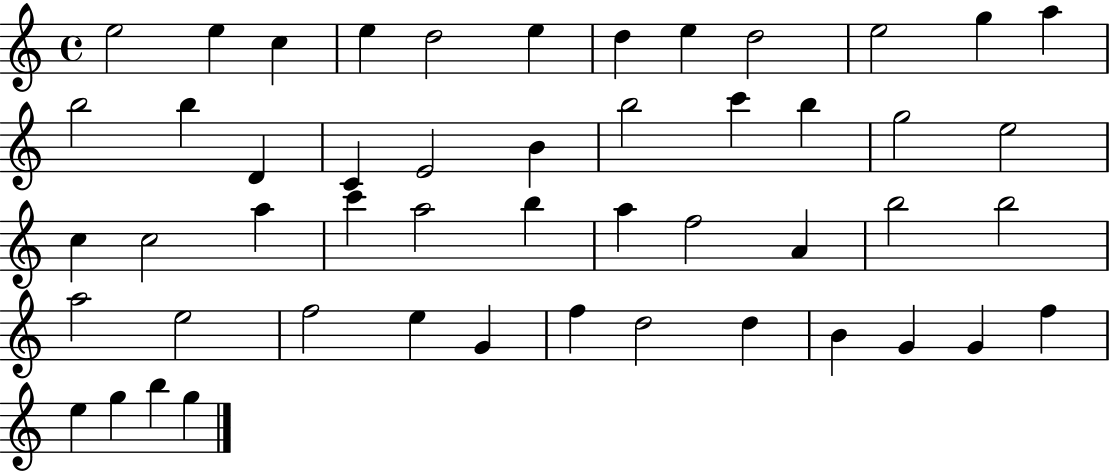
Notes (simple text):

E5/h E5/q C5/q E5/q D5/h E5/q D5/q E5/q D5/h E5/h G5/q A5/q B5/h B5/q D4/q C4/q E4/h B4/q B5/h C6/q B5/q G5/h E5/h C5/q C5/h A5/q C6/q A5/h B5/q A5/q F5/h A4/q B5/h B5/h A5/h E5/h F5/h E5/q G4/q F5/q D5/h D5/q B4/q G4/q G4/q F5/q E5/q G5/q B5/q G5/q